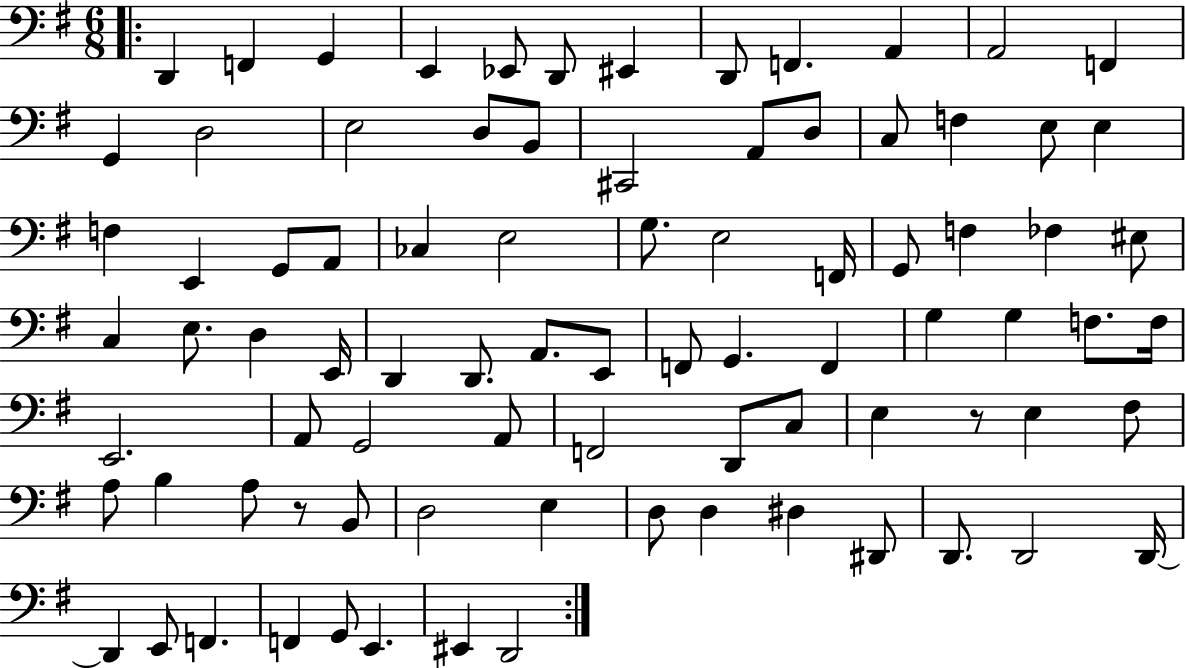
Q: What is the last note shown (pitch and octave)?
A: D2